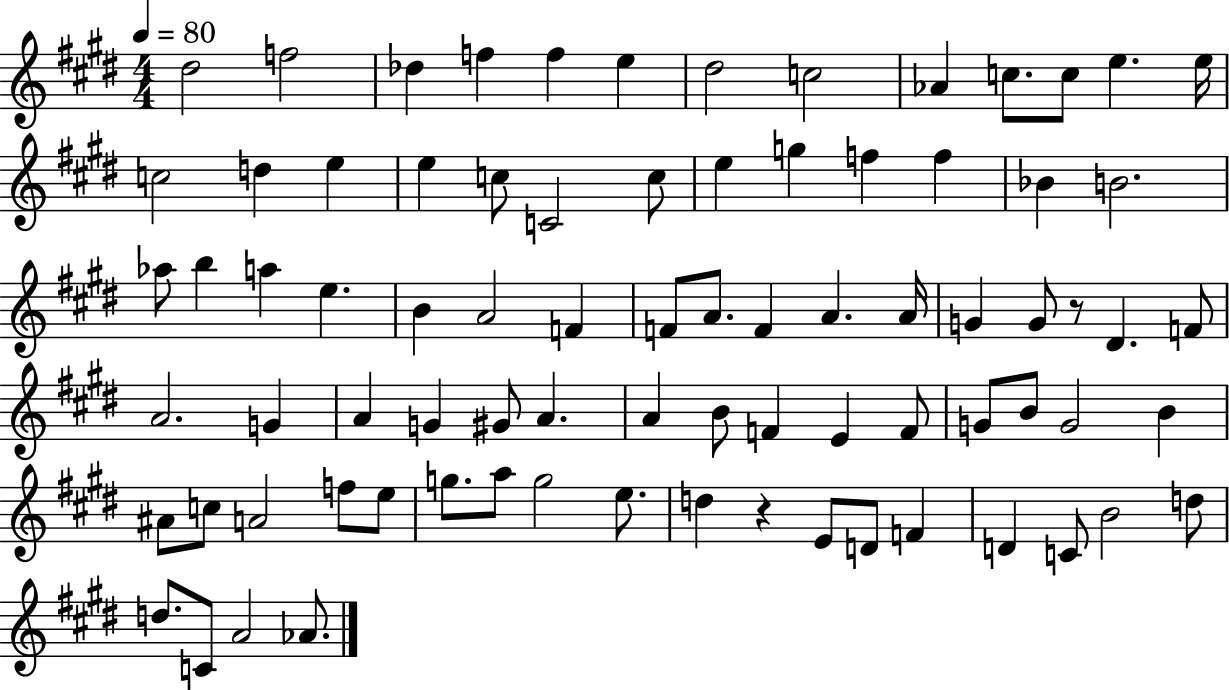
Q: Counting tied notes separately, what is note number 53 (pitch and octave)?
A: F4